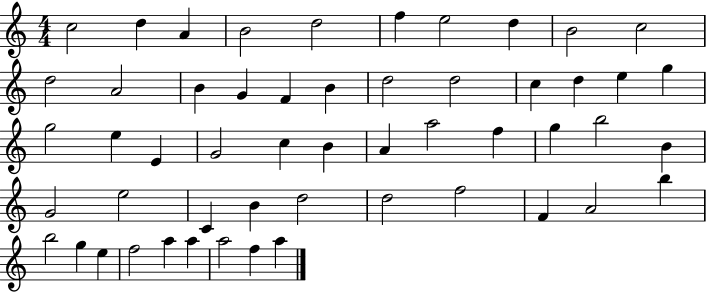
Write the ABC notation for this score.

X:1
T:
M:4/4
L:1/8
K:C
c4 d2 A2 | B4 d4 | f2 e4 d2 | B4 c4 |
d4 A4 | B2 G2 F2 B2 | d4 d4 | c2 d2 e2 g2 |
g4 e2 E2 | G4 c2 B2 | A2 a4 f2 | g2 b4 B2 |
G4 e4 | C2 B2 d4 | d4 f4 | F2 A4 b2 |
b4 g2 e2 | f4 a2 a2 | a4 f2 a2 |]